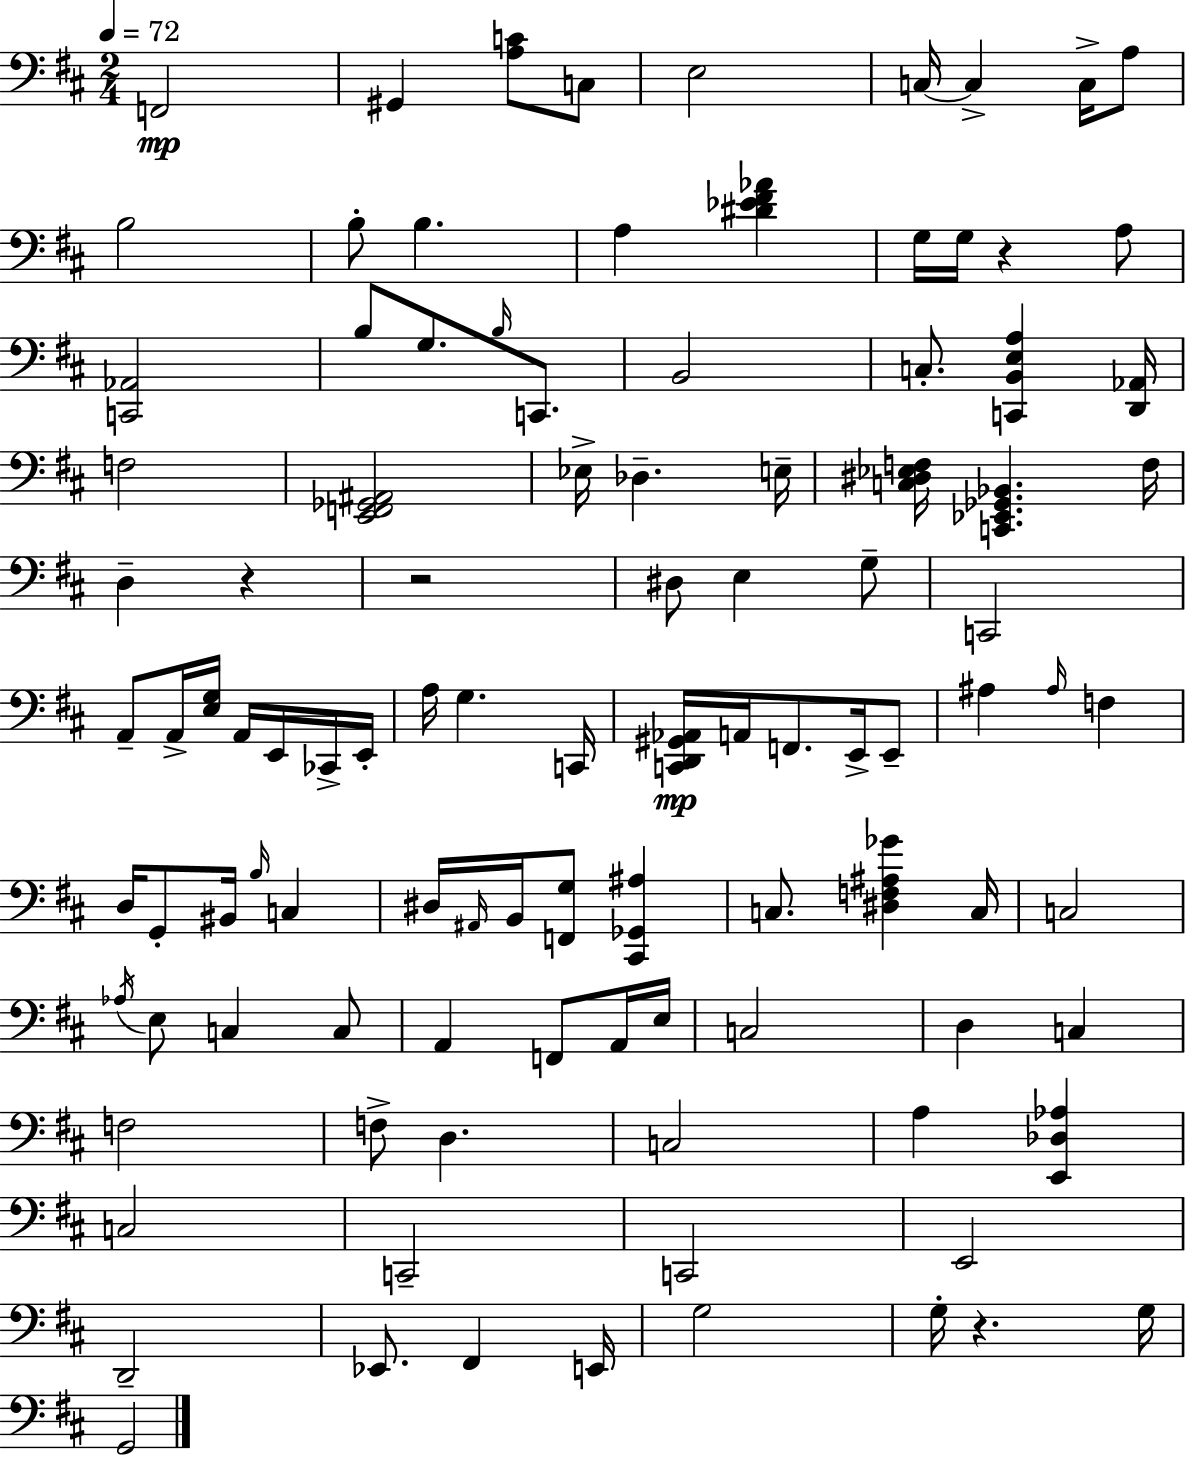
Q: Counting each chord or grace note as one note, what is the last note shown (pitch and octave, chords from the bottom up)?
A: G2